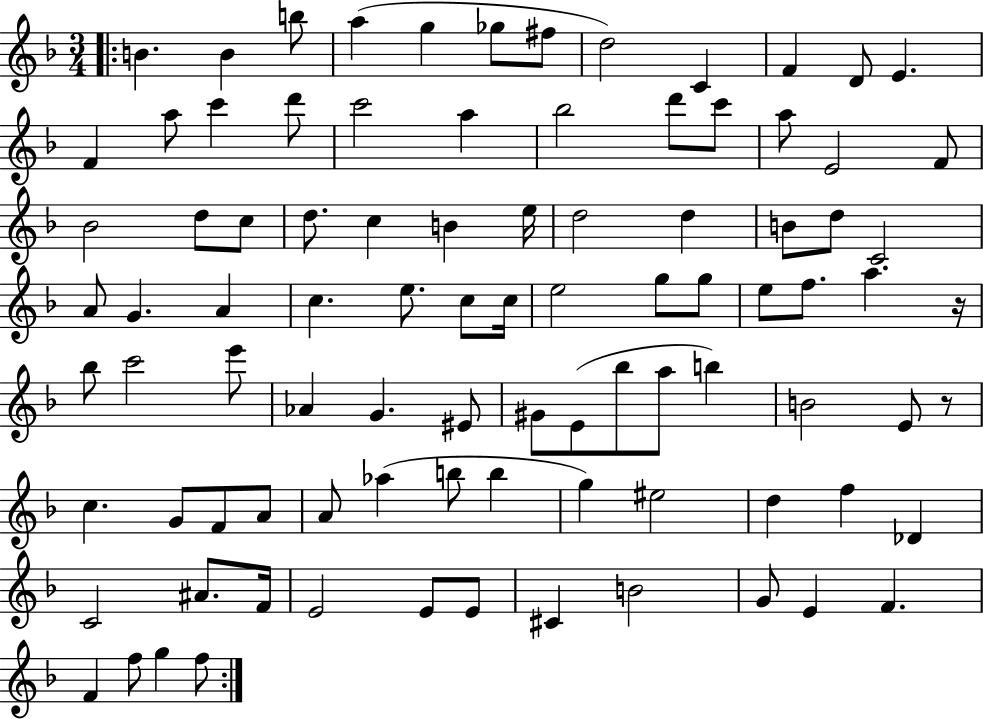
X:1
T:
M:3/4
L:1/8
K:F
|: =B3 =B2 =b | (a2 g2 _g ^f | d4) C2 | F2 D E3 |
F2 a c'2 d' | c'4 a2 | b4 d' c' | a E4 F |
B4 d c | d3/2 c2 =B2 e/2 | d4 d2 | =B d C4 |
A G3 A2 | c3 e3/2 c c/2 | e4 g g | e f3/2 a3 z/2 |
b c'4 e' | _A2 G3 ^E | ^G (E b a =b2) | =B4 E z |
c3 G F A | A (_a2 =b =b2 | g2) ^e4 | d2 f2 _D2 |
C4 ^A3/2 F/2 | E4 E E | ^C2 =B4 | G E2 F3 |
F2 f g2 f :|